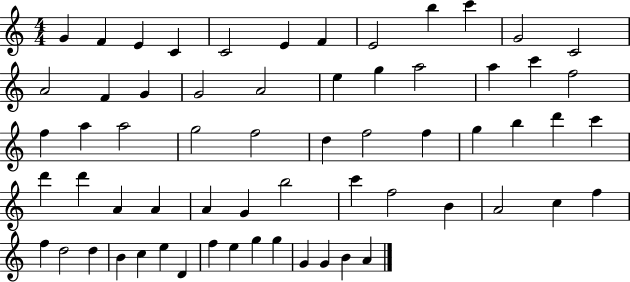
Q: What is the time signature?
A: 4/4